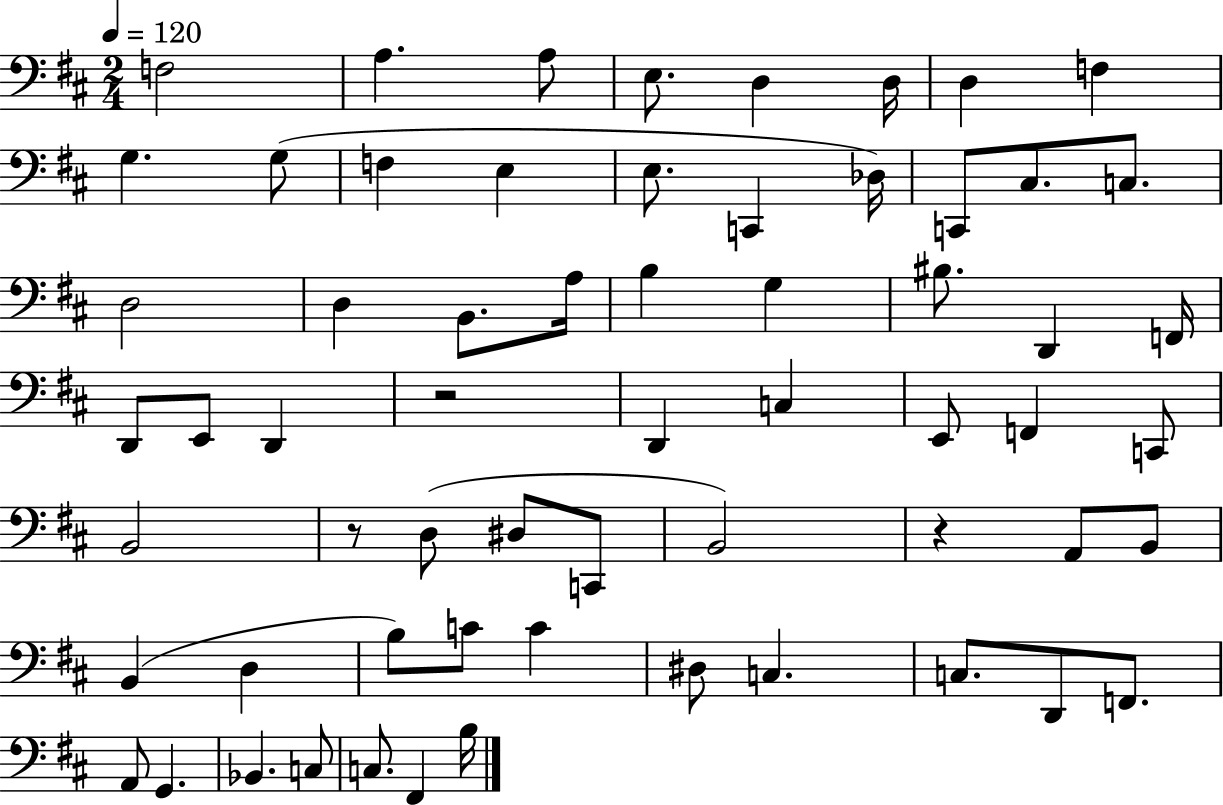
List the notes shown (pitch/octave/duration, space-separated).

F3/h A3/q. A3/e E3/e. D3/q D3/s D3/q F3/q G3/q. G3/e F3/q E3/q E3/e. C2/q Db3/s C2/e C#3/e. C3/e. D3/h D3/q B2/e. A3/s B3/q G3/q B#3/e. D2/q F2/s D2/e E2/e D2/q R/h D2/q C3/q E2/e F2/q C2/e B2/h R/e D3/e D#3/e C2/e B2/h R/q A2/e B2/e B2/q D3/q B3/e C4/e C4/q D#3/e C3/q. C3/e. D2/e F2/e. A2/e G2/q. Bb2/q. C3/e C3/e. F#2/q B3/s